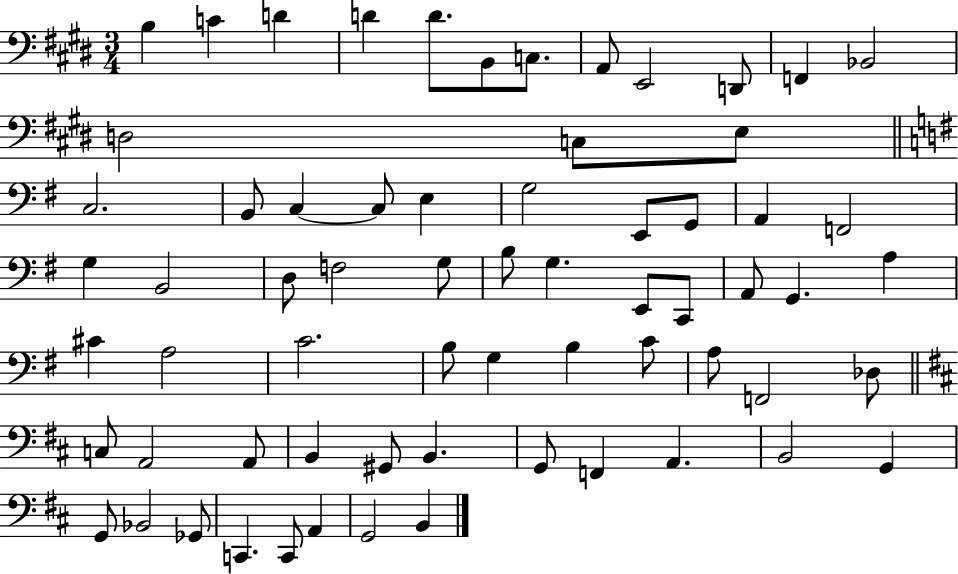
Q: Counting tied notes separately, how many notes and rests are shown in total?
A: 66